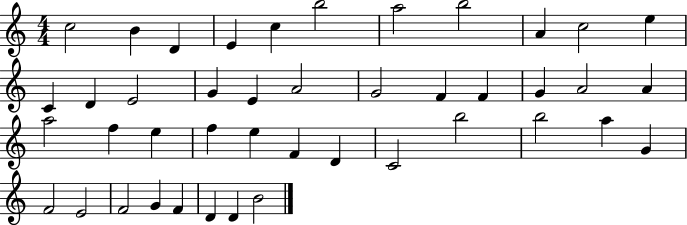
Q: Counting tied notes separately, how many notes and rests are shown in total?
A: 43